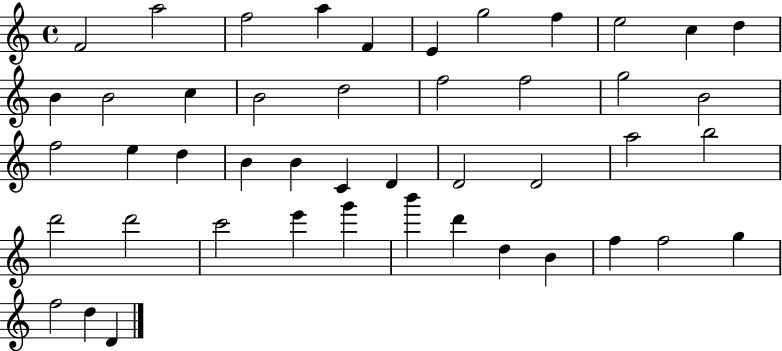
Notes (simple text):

F4/h A5/h F5/h A5/q F4/q E4/q G5/h F5/q E5/h C5/q D5/q B4/q B4/h C5/q B4/h D5/h F5/h F5/h G5/h B4/h F5/h E5/q D5/q B4/q B4/q C4/q D4/q D4/h D4/h A5/h B5/h D6/h D6/h C6/h E6/q G6/q B6/q D6/q D5/q B4/q F5/q F5/h G5/q F5/h D5/q D4/q